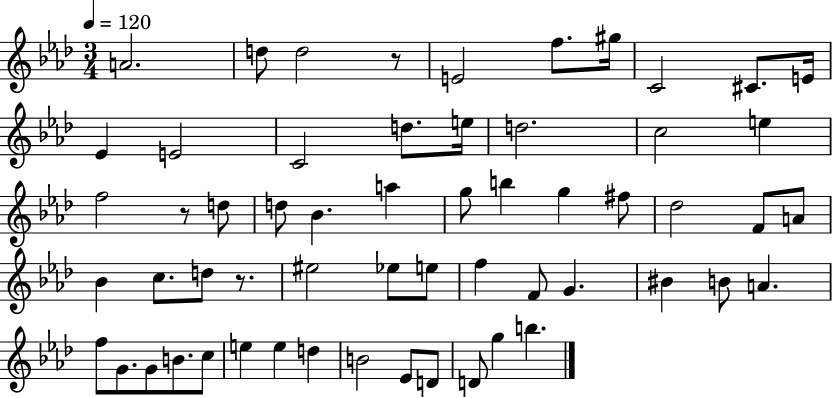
{
  \clef treble
  \numericTimeSignature
  \time 3/4
  \key aes \major
  \tempo 4 = 120
  a'2. | d''8 d''2 r8 | e'2 f''8. gis''16 | c'2 cis'8. e'16 | \break ees'4 e'2 | c'2 d''8. e''16 | d''2. | c''2 e''4 | \break f''2 r8 d''8 | d''8 bes'4. a''4 | g''8 b''4 g''4 fis''8 | des''2 f'8 a'8 | \break bes'4 c''8. d''8 r8. | eis''2 ees''8 e''8 | f''4 f'8 g'4. | bis'4 b'8 a'4. | \break f''8 g'8. g'8 b'8. c''8 | e''4 e''4 d''4 | b'2 ees'8 d'8 | d'8 g''4 b''4. | \break \bar "|."
}